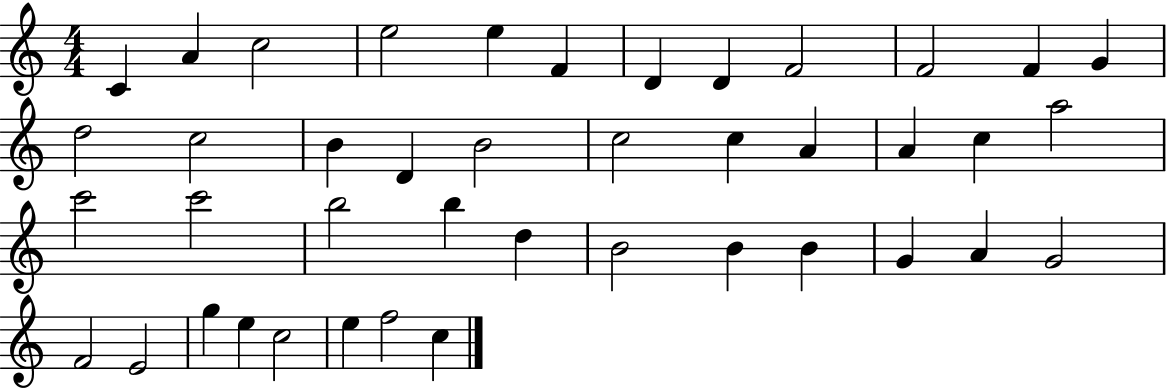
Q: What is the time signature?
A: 4/4